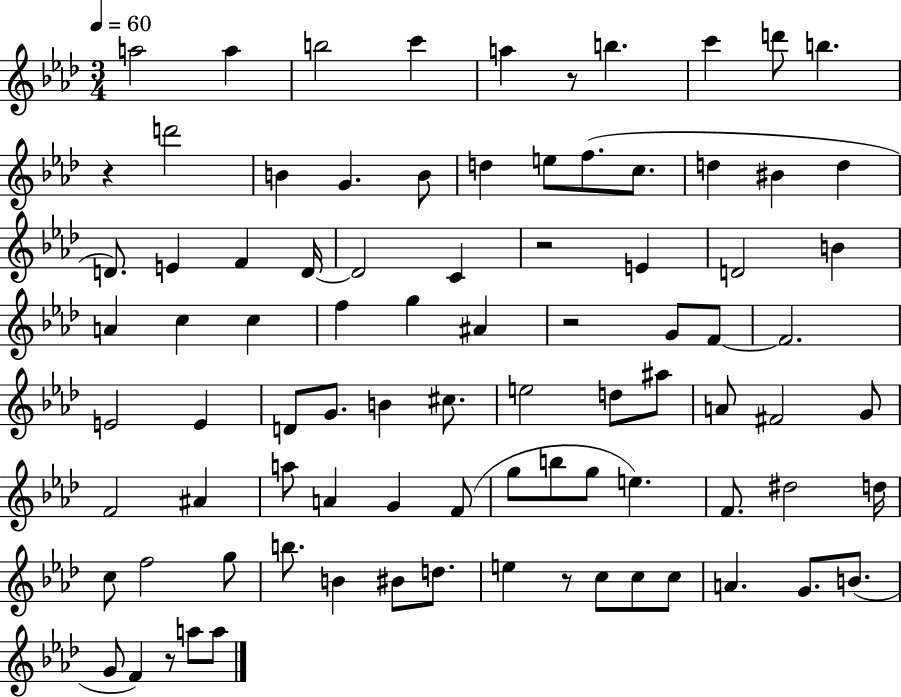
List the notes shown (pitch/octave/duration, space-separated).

A5/h A5/q B5/h C6/q A5/q R/e B5/q. C6/q D6/e B5/q. R/q D6/h B4/q G4/q. B4/e D5/q E5/e F5/e. C5/e. D5/q B#4/q D5/q D4/e. E4/q F4/q D4/s D4/h C4/q R/h E4/q D4/h B4/q A4/q C5/q C5/q F5/q G5/q A#4/q R/h G4/e F4/e F4/h. E4/h E4/q D4/e G4/e. B4/q C#5/e. E5/h D5/e A#5/e A4/e F#4/h G4/e F4/h A#4/q A5/e A4/q G4/q F4/e G5/e B5/e G5/e E5/q. F4/e. D#5/h D5/s C5/e F5/h G5/e B5/e. B4/q B#4/e D5/e. E5/q R/e C5/e C5/e C5/e A4/q. G4/e. B4/e. G4/e F4/q R/e A5/e A5/e